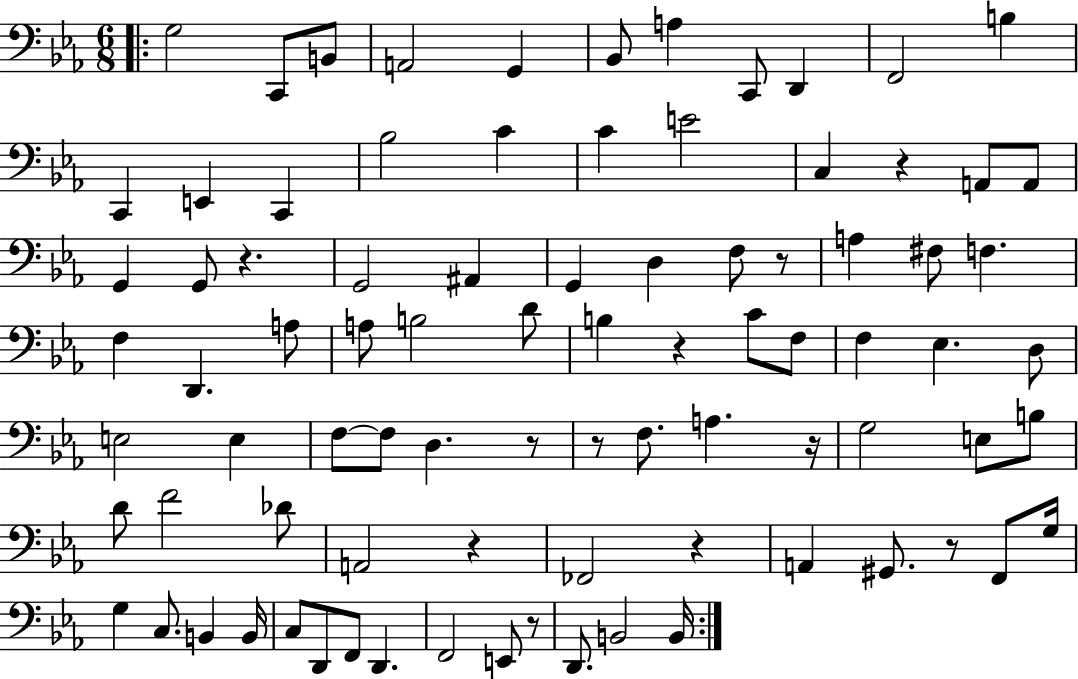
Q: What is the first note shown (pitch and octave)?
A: G3